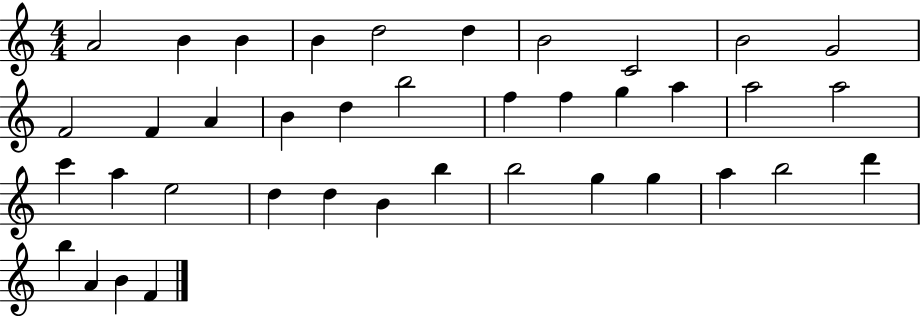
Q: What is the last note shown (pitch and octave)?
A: F4